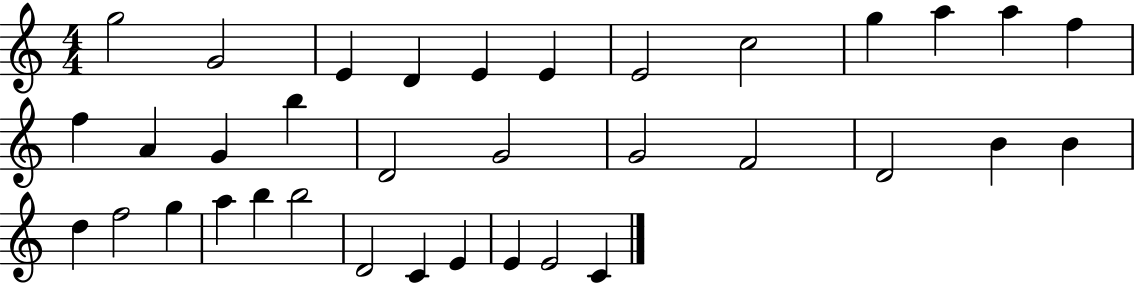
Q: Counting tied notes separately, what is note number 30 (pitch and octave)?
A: D4